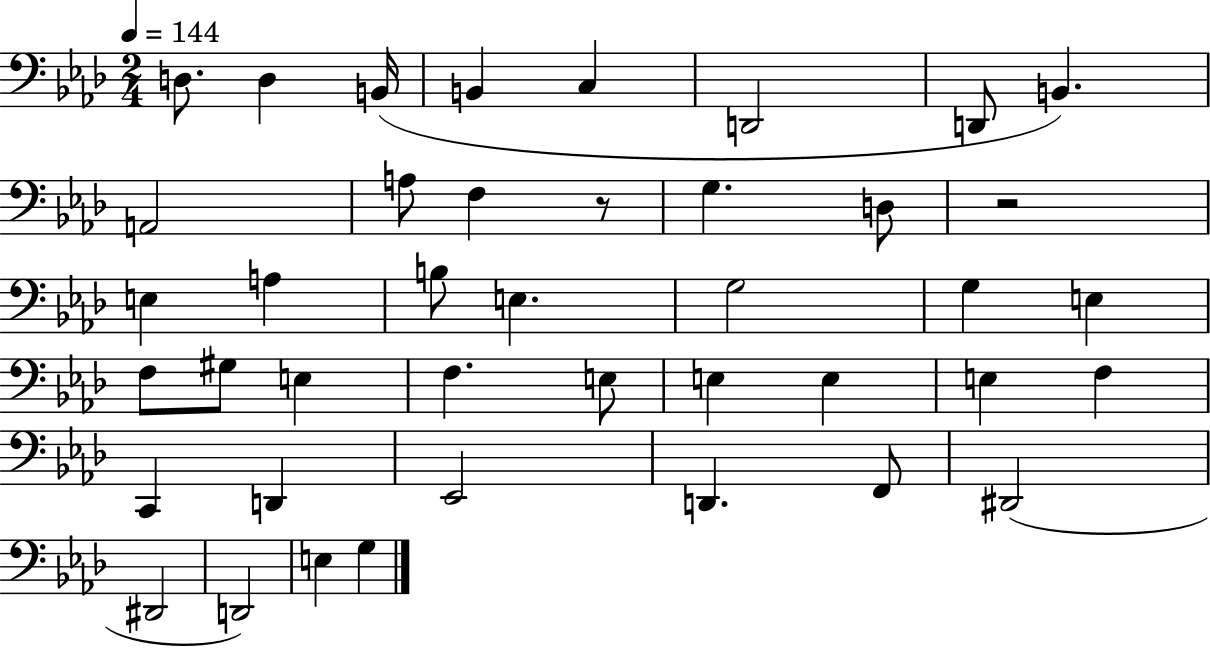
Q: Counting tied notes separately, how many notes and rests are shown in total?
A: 41